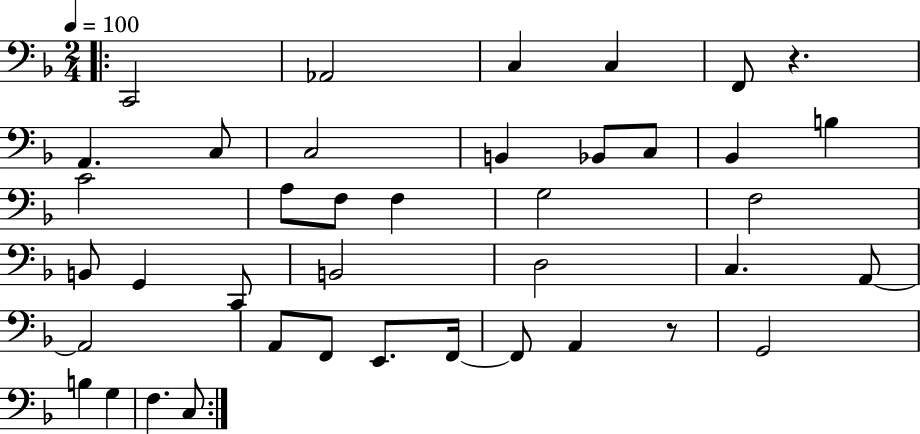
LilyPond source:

{
  \clef bass
  \numericTimeSignature
  \time 2/4
  \key f \major
  \tempo 4 = 100
  \repeat volta 2 { \bar ".|:" c,2 | aes,2 | c4 c4 | f,8 r4. | \break a,4. c8 | c2 | b,4 bes,8 c8 | bes,4 b4 | \break c'2 | a8 f8 f4 | g2 | f2 | \break b,8 g,4 c,8 | b,2 | d2 | c4. a,8~ | \break a,2 | a,8 f,8 e,8. f,16~ | f,8 a,4 r8 | g,2 | \break b4 g4 | f4. c8 | }
}